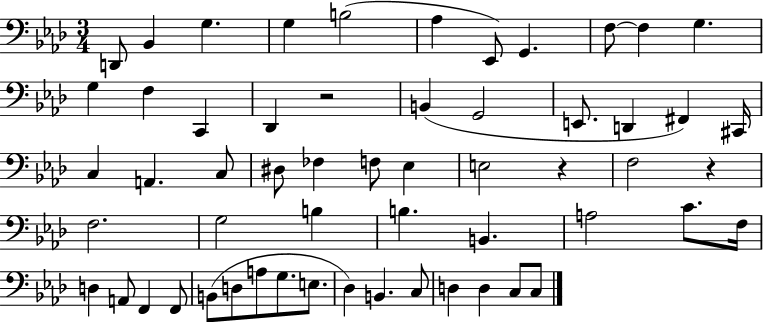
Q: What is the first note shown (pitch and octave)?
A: D2